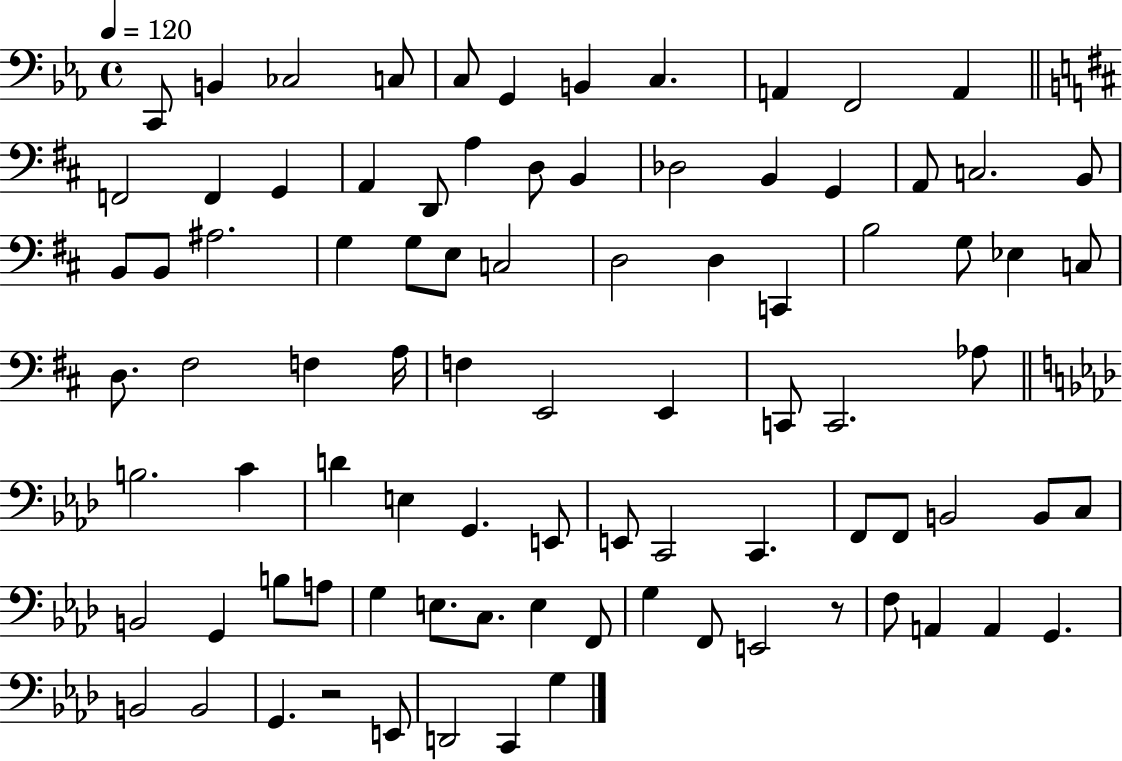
{
  \clef bass
  \time 4/4
  \defaultTimeSignature
  \key ees \major
  \tempo 4 = 120
  c,8 b,4 ces2 c8 | c8 g,4 b,4 c4. | a,4 f,2 a,4 | \bar "||" \break \key d \major f,2 f,4 g,4 | a,4 d,8 a4 d8 b,4 | des2 b,4 g,4 | a,8 c2. b,8 | \break b,8 b,8 ais2. | g4 g8 e8 c2 | d2 d4 c,4 | b2 g8 ees4 c8 | \break d8. fis2 f4 a16 | f4 e,2 e,4 | c,8 c,2. aes8 | \bar "||" \break \key aes \major b2. c'4 | d'4 e4 g,4. e,8 | e,8 c,2 c,4. | f,8 f,8 b,2 b,8 c8 | \break b,2 g,4 b8 a8 | g4 e8. c8. e4 f,8 | g4 f,8 e,2 r8 | f8 a,4 a,4 g,4. | \break b,2 b,2 | g,4. r2 e,8 | d,2 c,4 g4 | \bar "|."
}